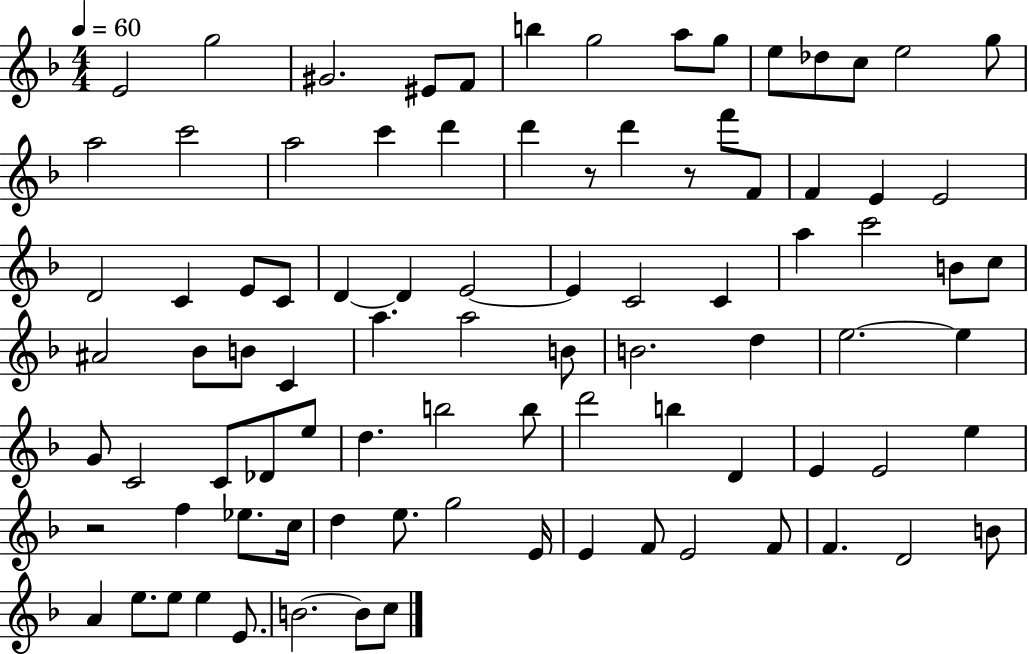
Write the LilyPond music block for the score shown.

{
  \clef treble
  \numericTimeSignature
  \time 4/4
  \key f \major
  \tempo 4 = 60
  e'2 g''2 | gis'2. eis'8 f'8 | b''4 g''2 a''8 g''8 | e''8 des''8 c''8 e''2 g''8 | \break a''2 c'''2 | a''2 c'''4 d'''4 | d'''4 r8 d'''4 r8 f'''8 f'8 | f'4 e'4 e'2 | \break d'2 c'4 e'8 c'8 | d'4~ d'4 e'2~ | e'4 c'2 c'4 | a''4 c'''2 b'8 c''8 | \break ais'2 bes'8 b'8 c'4 | a''4. a''2 b'8 | b'2. d''4 | e''2.~ e''4 | \break g'8 c'2 c'8 des'8 e''8 | d''4. b''2 b''8 | d'''2 b''4 d'4 | e'4 e'2 e''4 | \break r2 f''4 ees''8. c''16 | d''4 e''8. g''2 e'16 | e'4 f'8 e'2 f'8 | f'4. d'2 b'8 | \break a'4 e''8. e''8 e''4 e'8. | b'2.~ b'8 c''8 | \bar "|."
}